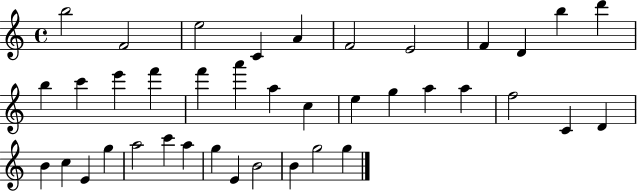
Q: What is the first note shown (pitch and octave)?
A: B5